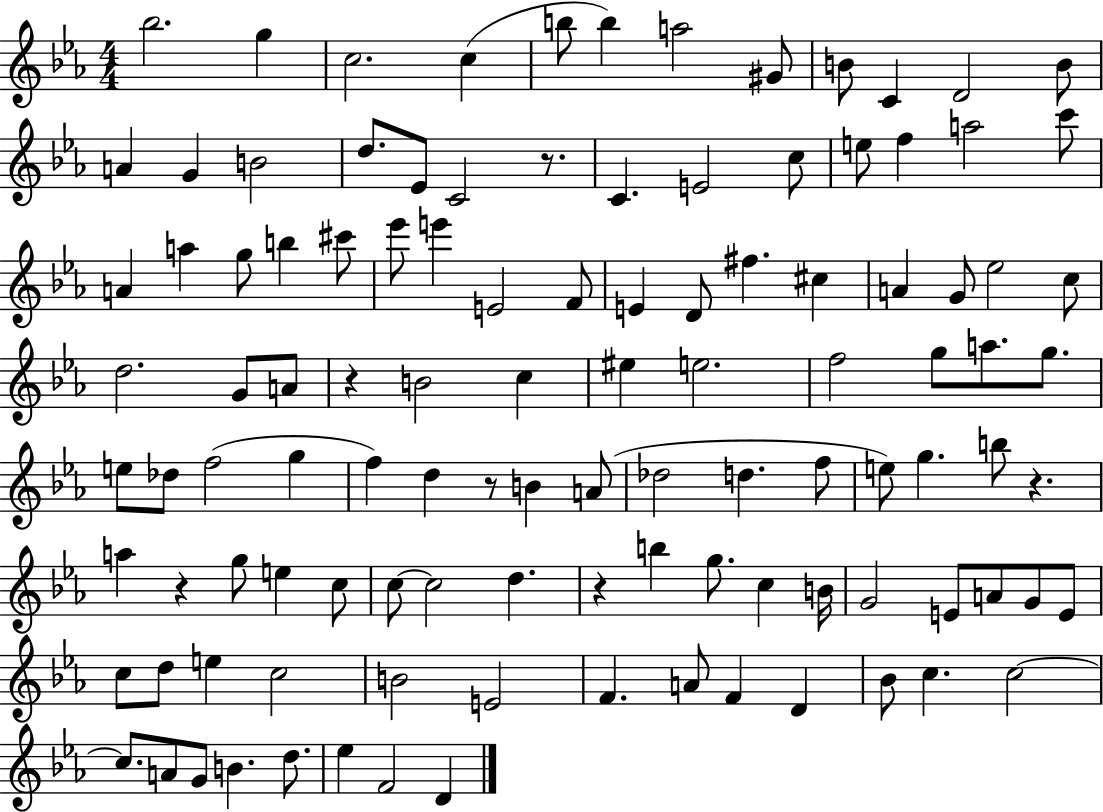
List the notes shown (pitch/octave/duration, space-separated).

Bb5/h. G5/q C5/h. C5/q B5/e B5/q A5/h G#4/e B4/e C4/q D4/h B4/e A4/q G4/q B4/h D5/e. Eb4/e C4/h R/e. C4/q. E4/h C5/e E5/e F5/q A5/h C6/e A4/q A5/q G5/e B5/q C#6/e Eb6/e E6/q E4/h F4/e E4/q D4/e F#5/q. C#5/q A4/q G4/e Eb5/h C5/e D5/h. G4/e A4/e R/q B4/h C5/q E#5/q E5/h. F5/h G5/e A5/e. G5/e. E5/e Db5/e F5/h G5/q F5/q D5/q R/e B4/q A4/e Db5/h D5/q. F5/e E5/e G5/q. B5/e R/q. A5/q R/q G5/e E5/q C5/e C5/e C5/h D5/q. R/q B5/q G5/e. C5/q B4/s G4/h E4/e A4/e G4/e E4/e C5/e D5/e E5/q C5/h B4/h E4/h F4/q. A4/e F4/q D4/q Bb4/e C5/q. C5/h C5/e. A4/e G4/e B4/q. D5/e. Eb5/q F4/h D4/q